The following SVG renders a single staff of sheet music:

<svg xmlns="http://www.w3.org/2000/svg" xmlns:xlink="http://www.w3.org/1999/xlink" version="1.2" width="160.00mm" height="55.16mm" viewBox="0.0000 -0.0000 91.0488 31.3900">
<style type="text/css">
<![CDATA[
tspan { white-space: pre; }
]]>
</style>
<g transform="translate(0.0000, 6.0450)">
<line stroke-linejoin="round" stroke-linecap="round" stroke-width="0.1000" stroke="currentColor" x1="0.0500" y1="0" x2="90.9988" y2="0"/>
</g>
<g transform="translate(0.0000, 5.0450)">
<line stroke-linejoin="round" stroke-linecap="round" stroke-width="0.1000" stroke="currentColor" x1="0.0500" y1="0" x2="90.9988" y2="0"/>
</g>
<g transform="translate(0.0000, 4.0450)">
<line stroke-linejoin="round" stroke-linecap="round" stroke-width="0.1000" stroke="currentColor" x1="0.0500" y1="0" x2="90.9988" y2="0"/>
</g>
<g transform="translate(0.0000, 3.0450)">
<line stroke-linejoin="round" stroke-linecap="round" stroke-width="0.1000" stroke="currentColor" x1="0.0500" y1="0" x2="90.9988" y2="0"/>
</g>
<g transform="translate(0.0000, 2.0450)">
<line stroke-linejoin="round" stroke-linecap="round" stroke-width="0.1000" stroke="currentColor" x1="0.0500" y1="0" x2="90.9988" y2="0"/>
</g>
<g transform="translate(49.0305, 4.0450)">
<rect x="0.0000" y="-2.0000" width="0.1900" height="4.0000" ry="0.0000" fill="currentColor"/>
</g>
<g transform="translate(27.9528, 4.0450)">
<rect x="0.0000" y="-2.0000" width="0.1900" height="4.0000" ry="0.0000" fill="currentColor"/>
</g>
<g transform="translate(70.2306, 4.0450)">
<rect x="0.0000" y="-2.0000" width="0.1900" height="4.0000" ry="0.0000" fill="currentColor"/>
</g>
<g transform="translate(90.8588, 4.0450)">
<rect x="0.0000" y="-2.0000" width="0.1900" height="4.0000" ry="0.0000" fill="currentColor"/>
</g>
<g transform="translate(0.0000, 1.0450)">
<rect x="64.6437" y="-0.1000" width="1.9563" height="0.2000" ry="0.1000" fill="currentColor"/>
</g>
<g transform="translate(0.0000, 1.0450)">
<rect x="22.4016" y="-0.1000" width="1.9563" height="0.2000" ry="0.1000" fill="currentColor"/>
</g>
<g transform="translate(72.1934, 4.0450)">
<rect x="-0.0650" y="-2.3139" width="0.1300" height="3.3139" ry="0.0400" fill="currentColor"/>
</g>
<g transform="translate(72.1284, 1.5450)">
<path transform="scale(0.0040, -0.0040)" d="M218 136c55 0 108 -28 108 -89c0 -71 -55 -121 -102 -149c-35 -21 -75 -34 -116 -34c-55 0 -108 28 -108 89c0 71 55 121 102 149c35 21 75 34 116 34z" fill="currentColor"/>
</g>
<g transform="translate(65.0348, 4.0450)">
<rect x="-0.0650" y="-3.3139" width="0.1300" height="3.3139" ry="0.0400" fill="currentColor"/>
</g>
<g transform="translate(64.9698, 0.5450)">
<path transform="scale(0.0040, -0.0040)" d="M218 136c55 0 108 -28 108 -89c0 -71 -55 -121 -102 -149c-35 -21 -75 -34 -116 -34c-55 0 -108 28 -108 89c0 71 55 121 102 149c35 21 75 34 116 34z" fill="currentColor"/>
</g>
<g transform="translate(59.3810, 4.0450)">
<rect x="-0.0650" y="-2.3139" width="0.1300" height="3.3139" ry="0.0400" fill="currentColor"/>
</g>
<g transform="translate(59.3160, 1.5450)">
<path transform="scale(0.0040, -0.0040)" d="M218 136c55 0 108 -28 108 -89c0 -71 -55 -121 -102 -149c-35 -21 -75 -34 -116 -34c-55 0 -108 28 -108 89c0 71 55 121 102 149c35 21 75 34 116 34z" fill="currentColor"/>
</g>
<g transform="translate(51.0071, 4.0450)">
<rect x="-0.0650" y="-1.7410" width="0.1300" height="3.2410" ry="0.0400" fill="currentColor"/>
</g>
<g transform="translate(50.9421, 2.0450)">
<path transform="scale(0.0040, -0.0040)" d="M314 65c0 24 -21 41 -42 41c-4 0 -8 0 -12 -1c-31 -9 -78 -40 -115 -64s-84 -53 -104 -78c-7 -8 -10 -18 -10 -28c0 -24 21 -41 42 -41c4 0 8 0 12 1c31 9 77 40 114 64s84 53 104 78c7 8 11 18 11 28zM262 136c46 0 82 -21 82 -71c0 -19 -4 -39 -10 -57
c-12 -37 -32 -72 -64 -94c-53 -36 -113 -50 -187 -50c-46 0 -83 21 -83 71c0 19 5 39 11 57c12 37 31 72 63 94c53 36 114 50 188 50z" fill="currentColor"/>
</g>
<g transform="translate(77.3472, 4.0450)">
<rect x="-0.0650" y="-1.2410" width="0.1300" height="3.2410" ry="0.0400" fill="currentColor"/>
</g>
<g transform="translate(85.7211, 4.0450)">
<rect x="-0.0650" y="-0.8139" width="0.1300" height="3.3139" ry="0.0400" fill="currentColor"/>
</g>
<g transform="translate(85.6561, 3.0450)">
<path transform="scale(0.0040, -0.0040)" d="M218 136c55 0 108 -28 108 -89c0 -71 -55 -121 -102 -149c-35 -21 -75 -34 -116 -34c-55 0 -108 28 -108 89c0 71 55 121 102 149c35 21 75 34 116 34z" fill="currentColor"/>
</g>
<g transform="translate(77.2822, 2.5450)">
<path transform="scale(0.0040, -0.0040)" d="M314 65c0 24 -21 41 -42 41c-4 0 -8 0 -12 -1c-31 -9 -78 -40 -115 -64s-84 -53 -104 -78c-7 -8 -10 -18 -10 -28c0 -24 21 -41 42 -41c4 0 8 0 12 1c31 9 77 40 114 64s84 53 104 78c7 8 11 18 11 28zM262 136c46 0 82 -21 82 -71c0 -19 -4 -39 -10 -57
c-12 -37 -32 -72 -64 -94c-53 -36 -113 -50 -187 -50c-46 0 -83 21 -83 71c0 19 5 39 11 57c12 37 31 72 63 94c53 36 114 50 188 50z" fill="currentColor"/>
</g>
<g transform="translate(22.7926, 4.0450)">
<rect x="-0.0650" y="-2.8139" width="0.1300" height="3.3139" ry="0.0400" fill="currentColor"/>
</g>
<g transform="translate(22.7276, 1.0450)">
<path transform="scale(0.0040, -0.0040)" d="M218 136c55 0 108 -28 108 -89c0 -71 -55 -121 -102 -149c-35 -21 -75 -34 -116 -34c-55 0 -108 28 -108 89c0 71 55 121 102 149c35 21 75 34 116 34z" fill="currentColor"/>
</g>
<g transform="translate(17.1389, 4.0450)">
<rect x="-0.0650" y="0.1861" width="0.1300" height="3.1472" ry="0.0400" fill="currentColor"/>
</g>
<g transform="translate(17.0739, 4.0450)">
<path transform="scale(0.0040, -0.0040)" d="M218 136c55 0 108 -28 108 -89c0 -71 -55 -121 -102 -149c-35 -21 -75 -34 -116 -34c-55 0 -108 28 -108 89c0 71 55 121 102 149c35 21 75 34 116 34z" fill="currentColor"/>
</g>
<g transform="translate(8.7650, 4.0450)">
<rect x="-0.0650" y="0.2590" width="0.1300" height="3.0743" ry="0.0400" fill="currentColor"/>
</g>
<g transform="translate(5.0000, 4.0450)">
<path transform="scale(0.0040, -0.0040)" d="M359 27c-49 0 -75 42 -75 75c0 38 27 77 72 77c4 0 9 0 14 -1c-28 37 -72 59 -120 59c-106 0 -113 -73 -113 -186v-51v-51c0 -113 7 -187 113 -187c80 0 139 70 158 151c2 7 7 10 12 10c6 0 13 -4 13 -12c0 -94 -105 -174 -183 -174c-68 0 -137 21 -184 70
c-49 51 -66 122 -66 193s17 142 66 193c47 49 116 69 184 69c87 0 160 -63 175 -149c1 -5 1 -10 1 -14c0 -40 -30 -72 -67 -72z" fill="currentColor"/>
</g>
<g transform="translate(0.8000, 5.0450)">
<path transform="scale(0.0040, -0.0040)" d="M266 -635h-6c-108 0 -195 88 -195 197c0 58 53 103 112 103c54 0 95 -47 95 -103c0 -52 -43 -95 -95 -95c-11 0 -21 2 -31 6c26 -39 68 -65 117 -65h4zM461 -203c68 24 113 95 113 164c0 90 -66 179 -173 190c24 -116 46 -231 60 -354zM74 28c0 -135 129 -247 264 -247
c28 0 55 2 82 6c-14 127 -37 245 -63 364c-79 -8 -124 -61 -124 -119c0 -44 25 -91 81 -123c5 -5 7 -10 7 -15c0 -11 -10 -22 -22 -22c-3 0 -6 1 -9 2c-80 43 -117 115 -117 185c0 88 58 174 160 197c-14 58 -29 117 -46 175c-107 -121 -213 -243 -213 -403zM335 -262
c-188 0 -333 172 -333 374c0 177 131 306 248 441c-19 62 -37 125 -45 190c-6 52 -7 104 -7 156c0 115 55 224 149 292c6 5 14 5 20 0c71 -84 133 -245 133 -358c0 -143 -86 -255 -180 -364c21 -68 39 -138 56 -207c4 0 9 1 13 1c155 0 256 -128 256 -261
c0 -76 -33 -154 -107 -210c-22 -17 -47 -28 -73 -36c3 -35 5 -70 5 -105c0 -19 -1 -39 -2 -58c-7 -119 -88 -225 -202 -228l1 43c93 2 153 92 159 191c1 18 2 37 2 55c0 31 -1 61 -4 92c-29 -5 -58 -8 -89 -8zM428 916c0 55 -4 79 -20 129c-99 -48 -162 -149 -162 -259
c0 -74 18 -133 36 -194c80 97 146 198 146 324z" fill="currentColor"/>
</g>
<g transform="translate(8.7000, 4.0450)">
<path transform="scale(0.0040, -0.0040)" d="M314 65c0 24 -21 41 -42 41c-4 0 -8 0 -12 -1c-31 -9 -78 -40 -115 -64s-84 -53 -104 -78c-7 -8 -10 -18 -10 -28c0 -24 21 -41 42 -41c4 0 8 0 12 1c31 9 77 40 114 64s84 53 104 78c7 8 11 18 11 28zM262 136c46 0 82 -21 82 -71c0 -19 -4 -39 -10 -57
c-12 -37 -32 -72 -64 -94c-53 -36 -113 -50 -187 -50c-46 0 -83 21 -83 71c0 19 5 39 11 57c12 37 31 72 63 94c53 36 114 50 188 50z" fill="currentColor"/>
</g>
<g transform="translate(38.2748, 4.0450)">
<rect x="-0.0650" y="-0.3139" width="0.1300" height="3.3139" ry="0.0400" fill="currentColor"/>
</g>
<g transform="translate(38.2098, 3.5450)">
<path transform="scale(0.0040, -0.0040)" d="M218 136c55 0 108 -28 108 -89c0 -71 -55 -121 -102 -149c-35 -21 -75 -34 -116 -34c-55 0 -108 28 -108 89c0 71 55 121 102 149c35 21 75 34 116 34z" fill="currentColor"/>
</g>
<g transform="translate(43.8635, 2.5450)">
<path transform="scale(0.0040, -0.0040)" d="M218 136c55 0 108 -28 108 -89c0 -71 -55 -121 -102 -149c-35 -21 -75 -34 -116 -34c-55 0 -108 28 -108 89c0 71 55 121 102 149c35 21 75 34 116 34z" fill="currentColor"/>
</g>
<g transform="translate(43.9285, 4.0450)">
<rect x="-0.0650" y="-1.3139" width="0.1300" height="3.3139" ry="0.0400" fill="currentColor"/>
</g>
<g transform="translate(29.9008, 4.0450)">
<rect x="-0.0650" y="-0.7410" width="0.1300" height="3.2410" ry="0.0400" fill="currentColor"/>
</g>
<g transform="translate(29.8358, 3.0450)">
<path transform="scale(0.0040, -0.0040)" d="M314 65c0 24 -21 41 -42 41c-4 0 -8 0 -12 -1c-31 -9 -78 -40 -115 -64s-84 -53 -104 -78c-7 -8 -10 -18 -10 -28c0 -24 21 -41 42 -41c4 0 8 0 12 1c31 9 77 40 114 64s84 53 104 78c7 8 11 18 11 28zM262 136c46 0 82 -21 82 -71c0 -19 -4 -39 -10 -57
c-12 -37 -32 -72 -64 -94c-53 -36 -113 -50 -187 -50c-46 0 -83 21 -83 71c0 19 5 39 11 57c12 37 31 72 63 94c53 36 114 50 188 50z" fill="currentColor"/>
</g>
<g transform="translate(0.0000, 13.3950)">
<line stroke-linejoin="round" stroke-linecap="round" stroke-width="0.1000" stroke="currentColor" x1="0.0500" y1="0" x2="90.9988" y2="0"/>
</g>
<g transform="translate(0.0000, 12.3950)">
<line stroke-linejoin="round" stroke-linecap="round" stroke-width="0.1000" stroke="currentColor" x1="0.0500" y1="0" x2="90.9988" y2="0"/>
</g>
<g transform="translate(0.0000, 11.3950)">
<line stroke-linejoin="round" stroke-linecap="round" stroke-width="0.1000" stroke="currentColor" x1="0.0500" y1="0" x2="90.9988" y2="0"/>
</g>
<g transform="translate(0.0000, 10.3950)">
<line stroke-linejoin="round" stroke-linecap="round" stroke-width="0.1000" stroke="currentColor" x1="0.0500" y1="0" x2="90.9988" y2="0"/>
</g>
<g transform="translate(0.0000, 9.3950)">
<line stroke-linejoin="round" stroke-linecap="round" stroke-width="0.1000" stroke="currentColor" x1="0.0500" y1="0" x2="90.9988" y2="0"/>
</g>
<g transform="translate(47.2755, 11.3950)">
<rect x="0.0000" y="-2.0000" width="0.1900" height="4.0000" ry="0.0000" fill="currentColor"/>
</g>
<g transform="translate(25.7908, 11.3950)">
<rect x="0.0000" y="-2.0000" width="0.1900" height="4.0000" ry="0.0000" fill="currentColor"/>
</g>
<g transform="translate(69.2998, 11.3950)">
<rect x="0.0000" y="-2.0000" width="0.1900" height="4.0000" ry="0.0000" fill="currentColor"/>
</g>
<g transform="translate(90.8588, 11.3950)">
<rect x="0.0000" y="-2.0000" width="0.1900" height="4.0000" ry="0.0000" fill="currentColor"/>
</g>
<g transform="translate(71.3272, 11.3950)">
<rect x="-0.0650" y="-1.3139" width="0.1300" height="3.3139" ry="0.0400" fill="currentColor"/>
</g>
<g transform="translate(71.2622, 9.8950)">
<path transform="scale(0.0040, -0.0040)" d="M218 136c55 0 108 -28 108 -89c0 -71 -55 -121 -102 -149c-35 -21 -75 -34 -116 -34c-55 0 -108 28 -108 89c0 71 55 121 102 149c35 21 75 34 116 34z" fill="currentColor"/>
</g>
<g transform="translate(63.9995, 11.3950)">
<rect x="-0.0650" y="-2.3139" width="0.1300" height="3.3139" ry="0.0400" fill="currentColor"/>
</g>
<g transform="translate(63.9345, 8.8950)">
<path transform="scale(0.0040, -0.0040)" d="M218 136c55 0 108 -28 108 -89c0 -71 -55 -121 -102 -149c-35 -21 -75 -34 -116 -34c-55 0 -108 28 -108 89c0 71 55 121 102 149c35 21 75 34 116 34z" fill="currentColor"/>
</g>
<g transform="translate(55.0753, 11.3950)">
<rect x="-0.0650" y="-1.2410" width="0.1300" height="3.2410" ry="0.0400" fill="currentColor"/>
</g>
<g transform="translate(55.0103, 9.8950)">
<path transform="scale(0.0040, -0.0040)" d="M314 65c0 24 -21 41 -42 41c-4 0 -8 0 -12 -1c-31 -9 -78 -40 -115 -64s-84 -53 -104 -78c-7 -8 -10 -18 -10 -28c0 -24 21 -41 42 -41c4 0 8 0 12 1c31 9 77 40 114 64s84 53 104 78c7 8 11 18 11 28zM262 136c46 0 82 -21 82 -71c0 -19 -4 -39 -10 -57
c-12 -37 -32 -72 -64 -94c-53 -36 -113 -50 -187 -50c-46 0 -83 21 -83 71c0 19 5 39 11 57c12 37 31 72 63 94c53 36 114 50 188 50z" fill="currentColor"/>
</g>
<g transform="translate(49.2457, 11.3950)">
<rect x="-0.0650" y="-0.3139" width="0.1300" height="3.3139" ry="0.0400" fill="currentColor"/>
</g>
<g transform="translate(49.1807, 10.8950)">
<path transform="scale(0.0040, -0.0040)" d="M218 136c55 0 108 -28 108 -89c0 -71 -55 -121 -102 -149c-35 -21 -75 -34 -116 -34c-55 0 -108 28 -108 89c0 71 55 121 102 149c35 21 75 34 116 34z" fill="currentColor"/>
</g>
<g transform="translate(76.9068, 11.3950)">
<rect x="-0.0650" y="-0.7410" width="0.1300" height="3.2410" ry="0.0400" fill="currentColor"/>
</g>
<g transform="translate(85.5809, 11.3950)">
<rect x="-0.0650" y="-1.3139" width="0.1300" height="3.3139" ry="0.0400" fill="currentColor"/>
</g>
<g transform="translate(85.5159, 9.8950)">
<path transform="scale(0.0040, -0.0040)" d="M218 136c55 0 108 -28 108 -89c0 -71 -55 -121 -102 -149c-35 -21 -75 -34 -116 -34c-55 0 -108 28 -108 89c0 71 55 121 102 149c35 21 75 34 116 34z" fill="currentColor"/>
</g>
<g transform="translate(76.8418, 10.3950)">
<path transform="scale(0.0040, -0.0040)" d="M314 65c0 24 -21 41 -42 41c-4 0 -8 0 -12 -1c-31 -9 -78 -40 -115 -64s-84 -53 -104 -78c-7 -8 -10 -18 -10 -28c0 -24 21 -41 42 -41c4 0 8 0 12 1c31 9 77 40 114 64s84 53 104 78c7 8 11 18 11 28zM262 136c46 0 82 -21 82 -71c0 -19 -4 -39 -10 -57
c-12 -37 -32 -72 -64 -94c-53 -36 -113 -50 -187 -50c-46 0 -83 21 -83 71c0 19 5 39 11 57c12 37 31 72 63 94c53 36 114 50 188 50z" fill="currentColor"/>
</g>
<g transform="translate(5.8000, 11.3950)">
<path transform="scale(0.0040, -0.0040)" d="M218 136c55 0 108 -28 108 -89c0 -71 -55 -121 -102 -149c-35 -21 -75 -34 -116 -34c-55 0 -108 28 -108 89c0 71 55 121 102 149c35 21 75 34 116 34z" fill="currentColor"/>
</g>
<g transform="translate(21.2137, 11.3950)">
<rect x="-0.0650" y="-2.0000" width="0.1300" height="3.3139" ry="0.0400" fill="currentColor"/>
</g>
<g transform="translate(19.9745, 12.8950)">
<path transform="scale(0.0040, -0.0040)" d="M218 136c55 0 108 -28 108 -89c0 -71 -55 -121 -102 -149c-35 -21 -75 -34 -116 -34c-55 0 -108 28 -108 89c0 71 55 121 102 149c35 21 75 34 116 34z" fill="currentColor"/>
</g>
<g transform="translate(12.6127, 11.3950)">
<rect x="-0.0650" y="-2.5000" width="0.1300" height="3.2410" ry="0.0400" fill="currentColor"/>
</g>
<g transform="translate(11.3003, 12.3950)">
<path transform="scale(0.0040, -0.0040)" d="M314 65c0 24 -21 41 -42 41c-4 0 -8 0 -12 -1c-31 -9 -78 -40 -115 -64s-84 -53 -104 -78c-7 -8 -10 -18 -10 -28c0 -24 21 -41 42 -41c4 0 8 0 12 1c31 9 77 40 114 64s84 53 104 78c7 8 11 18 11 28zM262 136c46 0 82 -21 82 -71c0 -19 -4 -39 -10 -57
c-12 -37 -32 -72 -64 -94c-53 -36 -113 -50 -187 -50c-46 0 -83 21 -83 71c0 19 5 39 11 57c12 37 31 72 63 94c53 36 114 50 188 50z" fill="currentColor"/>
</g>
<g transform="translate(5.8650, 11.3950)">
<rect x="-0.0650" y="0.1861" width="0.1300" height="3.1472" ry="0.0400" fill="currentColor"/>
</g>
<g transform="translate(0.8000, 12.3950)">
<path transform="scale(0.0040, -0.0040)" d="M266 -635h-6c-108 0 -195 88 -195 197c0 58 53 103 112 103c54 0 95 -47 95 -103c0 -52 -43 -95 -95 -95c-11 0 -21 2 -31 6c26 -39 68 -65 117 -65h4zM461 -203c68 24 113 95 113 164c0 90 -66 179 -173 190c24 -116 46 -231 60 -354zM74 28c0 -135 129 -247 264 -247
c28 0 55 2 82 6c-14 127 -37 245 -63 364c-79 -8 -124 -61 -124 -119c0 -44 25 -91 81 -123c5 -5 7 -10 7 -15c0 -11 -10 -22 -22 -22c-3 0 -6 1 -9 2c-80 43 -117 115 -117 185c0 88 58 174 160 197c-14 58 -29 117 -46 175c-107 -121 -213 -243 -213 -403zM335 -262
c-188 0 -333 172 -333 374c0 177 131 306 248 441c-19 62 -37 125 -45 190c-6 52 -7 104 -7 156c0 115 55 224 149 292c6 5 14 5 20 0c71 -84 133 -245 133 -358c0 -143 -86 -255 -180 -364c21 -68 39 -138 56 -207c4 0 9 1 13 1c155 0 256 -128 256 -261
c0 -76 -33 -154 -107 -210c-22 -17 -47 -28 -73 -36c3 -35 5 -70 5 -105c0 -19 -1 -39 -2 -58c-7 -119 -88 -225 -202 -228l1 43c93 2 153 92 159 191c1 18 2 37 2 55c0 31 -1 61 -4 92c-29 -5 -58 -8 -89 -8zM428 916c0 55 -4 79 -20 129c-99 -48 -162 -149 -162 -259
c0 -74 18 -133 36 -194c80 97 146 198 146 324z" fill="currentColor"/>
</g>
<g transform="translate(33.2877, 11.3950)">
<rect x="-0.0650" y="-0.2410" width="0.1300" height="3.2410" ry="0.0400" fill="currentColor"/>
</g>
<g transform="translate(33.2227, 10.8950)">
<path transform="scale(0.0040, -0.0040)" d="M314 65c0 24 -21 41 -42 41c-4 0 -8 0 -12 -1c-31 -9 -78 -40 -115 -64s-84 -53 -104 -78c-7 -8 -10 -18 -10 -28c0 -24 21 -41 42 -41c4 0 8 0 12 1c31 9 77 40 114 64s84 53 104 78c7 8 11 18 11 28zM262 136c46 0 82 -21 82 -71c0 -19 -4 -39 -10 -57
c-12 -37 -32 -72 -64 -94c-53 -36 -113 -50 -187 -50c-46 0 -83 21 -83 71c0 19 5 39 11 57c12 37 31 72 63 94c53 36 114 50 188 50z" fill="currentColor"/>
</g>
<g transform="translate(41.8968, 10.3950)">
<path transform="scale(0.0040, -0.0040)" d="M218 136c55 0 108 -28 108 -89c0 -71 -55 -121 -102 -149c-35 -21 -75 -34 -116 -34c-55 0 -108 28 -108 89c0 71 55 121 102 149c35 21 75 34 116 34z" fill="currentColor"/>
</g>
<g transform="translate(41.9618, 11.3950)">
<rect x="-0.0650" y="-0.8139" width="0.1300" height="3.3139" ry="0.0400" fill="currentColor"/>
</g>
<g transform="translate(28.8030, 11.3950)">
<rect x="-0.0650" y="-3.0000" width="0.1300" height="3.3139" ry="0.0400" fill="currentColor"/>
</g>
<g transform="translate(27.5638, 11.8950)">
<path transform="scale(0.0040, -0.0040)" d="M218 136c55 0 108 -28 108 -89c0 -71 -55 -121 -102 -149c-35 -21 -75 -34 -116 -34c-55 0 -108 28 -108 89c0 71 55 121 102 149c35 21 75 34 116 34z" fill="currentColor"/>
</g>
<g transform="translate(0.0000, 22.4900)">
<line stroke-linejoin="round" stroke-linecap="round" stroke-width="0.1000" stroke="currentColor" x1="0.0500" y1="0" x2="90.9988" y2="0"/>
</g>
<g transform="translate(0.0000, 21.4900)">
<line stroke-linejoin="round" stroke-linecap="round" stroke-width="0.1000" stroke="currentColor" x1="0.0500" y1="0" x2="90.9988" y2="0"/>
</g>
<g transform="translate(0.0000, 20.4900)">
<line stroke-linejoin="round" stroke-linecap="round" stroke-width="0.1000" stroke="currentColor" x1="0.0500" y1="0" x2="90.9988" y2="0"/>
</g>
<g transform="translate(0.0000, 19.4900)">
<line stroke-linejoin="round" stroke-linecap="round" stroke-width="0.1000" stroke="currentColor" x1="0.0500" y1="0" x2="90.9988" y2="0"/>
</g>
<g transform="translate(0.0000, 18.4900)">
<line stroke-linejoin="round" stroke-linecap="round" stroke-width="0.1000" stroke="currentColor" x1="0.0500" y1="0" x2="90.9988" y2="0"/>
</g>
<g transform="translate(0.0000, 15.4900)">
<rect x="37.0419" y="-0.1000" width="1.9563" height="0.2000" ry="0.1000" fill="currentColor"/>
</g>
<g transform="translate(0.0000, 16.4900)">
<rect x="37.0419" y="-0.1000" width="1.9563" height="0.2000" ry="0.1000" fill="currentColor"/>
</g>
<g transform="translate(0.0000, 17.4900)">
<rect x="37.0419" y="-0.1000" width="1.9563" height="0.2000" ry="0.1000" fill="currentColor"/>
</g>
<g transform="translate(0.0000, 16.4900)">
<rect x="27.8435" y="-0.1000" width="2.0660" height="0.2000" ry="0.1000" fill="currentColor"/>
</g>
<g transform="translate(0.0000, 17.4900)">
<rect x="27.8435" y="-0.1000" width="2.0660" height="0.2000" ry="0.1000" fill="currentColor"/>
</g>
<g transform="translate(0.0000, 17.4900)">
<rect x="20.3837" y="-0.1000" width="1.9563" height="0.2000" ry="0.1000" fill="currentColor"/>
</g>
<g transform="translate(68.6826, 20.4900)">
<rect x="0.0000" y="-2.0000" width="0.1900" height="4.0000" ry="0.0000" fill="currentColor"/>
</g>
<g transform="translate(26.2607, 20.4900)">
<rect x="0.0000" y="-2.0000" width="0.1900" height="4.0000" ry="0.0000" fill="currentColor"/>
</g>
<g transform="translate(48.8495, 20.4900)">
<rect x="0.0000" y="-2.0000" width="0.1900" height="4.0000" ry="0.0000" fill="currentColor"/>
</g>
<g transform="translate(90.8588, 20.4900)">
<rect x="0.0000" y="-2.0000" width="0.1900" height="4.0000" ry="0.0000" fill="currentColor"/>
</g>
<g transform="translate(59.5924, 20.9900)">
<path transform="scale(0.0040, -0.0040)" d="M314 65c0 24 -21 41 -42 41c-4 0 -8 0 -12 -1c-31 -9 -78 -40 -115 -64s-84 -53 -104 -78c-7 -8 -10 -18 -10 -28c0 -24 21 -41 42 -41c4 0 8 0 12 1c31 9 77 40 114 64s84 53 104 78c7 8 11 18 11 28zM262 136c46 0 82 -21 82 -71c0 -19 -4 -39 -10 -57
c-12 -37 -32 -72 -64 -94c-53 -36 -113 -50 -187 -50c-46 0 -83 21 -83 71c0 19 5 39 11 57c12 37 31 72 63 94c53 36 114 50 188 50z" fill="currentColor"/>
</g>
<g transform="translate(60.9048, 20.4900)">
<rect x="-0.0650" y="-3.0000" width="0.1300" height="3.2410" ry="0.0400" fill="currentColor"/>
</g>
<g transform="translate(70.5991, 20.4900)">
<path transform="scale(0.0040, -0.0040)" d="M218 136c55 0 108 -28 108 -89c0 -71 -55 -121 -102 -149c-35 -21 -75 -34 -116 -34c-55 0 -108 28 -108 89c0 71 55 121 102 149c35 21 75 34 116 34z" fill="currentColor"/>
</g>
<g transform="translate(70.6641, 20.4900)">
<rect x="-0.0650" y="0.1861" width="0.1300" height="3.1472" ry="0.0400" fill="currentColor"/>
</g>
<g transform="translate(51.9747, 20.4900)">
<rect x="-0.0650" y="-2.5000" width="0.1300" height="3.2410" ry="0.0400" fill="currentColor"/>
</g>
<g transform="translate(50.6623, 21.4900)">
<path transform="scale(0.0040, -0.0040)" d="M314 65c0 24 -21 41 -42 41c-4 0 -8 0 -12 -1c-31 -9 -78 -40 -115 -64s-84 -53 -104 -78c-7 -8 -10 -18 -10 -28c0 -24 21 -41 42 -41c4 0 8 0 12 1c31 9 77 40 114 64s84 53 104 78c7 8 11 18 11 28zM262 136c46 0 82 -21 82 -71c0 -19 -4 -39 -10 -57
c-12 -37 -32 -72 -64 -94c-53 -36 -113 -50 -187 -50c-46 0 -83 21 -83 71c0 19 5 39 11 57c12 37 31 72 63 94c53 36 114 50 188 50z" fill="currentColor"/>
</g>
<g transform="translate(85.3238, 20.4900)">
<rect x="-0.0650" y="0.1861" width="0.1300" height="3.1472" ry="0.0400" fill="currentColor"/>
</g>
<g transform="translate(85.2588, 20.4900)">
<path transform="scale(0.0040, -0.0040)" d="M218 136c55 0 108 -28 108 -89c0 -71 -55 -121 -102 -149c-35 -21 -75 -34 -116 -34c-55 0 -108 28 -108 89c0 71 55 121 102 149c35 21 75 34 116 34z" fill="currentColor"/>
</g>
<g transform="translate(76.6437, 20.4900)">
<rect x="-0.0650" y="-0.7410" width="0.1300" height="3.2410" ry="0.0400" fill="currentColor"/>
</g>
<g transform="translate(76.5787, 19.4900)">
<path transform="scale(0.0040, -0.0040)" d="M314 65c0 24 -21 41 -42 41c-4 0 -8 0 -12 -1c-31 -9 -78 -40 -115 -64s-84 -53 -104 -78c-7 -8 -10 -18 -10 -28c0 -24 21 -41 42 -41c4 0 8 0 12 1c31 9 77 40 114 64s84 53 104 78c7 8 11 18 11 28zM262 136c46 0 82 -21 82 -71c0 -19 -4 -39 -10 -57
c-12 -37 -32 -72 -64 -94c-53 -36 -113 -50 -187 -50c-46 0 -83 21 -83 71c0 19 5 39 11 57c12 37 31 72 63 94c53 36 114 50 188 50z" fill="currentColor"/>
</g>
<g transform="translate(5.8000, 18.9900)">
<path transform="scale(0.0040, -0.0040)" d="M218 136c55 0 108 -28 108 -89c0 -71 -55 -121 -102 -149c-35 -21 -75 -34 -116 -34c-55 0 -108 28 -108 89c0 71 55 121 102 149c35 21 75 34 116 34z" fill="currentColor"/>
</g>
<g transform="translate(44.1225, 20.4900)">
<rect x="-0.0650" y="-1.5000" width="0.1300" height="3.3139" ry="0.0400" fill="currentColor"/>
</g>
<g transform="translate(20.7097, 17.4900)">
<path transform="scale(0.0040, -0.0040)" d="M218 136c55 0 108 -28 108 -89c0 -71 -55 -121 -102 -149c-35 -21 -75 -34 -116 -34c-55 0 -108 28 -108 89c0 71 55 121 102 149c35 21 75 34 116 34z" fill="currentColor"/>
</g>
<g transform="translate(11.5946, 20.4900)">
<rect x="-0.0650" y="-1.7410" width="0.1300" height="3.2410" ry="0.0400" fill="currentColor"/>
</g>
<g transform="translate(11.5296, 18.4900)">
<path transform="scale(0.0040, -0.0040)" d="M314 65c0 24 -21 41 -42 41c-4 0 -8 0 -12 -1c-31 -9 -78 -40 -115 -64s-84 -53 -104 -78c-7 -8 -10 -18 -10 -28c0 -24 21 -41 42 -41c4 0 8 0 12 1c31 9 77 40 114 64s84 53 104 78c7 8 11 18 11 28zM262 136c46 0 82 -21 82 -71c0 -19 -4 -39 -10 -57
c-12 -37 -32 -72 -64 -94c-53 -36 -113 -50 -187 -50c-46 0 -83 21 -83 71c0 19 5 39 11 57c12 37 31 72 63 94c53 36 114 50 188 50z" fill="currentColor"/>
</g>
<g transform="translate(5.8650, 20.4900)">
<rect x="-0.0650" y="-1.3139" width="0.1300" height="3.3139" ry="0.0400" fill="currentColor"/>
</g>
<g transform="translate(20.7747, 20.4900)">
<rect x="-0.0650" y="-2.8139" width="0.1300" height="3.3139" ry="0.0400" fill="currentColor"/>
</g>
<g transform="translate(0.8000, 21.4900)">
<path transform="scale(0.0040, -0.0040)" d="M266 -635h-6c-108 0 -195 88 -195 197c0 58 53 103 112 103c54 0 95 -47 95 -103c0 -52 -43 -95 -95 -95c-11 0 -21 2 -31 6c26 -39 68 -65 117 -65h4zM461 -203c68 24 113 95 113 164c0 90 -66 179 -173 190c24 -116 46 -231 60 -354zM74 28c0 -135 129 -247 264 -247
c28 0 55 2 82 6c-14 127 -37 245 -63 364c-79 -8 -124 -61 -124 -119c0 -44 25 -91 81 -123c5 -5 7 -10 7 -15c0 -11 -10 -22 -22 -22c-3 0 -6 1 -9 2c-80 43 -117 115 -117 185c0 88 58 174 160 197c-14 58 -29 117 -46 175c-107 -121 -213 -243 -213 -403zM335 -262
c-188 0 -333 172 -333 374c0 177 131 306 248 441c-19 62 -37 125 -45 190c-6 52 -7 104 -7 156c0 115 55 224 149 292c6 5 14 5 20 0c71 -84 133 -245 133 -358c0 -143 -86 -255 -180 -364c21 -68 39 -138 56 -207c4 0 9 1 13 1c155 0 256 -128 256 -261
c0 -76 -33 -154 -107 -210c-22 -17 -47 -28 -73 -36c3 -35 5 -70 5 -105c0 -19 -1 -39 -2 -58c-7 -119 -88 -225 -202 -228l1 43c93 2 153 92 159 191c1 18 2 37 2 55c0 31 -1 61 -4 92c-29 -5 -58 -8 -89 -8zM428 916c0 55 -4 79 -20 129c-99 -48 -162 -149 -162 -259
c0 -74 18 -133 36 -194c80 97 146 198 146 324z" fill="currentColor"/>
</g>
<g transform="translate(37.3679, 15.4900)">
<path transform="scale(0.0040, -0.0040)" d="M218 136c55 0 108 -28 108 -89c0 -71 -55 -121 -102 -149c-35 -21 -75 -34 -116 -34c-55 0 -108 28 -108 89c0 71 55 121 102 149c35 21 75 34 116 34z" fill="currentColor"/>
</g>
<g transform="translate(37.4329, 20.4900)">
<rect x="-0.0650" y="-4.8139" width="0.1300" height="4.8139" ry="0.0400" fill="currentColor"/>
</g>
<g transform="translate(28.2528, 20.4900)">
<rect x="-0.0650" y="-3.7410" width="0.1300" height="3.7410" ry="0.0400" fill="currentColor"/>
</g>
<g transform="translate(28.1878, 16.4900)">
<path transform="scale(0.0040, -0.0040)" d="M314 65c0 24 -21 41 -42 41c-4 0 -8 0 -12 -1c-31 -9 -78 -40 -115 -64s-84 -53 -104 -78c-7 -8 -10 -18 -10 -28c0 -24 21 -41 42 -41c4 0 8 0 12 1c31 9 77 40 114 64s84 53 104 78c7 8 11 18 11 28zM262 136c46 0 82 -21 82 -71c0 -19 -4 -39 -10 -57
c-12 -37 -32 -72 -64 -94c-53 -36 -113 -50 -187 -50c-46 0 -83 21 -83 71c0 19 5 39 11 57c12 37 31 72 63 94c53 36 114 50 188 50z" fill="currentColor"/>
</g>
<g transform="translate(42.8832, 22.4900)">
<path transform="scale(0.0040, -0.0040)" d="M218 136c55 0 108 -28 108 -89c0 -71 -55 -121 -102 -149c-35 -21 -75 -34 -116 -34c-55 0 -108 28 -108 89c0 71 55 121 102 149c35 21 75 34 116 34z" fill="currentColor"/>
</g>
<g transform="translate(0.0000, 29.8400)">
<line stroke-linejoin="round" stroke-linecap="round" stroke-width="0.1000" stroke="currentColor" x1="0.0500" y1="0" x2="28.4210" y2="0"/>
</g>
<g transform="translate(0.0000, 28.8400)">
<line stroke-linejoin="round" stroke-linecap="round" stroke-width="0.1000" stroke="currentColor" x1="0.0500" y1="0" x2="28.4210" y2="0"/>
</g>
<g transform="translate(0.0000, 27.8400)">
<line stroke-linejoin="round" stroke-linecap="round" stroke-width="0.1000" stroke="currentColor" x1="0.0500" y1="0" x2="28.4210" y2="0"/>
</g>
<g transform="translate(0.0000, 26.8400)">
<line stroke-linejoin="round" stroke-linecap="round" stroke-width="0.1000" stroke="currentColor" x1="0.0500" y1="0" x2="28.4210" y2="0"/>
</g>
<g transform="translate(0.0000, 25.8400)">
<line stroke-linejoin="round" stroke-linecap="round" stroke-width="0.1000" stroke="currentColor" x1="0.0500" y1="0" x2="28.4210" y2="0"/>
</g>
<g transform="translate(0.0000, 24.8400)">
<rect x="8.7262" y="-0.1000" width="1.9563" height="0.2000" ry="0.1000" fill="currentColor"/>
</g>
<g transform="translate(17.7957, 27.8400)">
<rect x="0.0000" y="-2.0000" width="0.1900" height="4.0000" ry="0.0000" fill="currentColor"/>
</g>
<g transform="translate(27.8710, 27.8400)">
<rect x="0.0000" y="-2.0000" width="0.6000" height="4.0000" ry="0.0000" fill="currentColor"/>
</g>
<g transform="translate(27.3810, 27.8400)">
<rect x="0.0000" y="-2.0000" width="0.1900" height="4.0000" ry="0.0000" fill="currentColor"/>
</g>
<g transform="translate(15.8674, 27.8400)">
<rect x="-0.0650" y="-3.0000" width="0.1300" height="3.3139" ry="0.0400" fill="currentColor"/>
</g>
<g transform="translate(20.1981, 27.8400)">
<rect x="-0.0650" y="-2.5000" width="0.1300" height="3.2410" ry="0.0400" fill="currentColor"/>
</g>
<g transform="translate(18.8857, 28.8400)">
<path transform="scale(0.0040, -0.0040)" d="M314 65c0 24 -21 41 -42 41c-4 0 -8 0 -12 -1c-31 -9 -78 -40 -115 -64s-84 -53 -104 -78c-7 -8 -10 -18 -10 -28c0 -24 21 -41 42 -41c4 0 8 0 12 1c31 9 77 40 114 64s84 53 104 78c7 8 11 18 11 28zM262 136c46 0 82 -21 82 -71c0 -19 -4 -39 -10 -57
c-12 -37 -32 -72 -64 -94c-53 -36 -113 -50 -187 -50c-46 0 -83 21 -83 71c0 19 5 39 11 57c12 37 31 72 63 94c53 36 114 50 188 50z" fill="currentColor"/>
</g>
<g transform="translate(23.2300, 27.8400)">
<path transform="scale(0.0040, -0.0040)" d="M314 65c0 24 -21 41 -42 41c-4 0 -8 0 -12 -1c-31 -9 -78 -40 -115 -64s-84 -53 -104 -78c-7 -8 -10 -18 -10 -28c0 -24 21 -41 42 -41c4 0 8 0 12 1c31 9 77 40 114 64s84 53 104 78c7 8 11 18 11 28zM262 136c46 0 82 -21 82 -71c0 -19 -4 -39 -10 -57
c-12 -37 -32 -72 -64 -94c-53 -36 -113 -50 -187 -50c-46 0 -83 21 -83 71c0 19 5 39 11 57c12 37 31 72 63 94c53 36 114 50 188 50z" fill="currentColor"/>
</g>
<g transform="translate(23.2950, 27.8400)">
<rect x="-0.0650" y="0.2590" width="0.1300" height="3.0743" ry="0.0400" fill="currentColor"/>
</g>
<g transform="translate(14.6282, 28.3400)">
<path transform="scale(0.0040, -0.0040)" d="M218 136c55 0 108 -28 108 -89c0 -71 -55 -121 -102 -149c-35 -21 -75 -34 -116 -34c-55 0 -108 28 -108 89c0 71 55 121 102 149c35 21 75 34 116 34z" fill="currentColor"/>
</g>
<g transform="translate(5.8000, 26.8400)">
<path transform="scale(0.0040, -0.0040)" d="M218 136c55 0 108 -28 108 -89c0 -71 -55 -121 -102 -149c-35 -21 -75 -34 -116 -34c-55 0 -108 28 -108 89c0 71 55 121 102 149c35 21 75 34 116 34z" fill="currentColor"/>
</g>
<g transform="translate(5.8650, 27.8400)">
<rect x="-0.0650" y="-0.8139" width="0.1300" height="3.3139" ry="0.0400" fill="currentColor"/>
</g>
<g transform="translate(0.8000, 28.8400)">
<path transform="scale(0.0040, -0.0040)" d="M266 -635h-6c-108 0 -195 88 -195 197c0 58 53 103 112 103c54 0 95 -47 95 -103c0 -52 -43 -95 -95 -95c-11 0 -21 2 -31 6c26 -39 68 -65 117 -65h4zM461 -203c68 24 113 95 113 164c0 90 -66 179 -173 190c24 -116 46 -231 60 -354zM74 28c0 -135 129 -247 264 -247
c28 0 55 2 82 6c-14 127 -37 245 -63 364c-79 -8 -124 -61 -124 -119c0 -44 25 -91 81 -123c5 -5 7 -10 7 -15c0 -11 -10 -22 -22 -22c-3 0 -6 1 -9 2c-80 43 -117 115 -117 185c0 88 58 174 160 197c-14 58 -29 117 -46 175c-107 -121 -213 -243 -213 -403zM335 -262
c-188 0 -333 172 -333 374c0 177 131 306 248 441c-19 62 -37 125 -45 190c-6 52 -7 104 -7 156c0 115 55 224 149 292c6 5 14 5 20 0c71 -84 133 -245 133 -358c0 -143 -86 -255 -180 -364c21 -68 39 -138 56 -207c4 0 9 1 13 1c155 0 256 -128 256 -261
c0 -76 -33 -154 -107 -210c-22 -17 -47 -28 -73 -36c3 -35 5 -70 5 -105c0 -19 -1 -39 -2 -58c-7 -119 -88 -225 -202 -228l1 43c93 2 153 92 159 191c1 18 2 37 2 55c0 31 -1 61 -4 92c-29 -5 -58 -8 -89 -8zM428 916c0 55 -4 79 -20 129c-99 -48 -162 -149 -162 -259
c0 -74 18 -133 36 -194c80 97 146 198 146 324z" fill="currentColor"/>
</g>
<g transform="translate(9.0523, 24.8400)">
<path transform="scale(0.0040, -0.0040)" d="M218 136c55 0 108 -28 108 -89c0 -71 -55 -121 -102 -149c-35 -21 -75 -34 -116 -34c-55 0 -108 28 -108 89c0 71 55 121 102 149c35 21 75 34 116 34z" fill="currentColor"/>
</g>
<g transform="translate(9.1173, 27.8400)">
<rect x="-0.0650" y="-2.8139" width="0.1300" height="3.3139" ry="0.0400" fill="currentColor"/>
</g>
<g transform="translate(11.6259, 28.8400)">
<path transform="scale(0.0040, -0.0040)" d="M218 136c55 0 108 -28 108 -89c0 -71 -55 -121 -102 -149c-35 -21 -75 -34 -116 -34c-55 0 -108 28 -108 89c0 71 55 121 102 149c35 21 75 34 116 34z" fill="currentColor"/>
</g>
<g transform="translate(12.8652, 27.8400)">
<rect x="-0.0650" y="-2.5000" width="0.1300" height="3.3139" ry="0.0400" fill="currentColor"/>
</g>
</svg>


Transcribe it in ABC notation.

X:1
T:
M:C
L:1/8
K:C
B4 B2 a2 | d4 c2 e2 | f4 g2 b2 | g2 e4 d2 |
B2 G4 F2 | A2 c4 d2 | c2 e4 g2 | e2 d4 e2 |
e2 f4 a2 | c'4 e'2 E2 | G4 A4 | B2 d4 B2 |
d2 a2 G2 A2 | G4 B4 |]